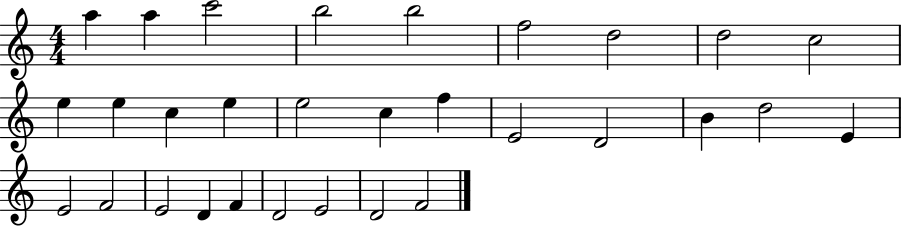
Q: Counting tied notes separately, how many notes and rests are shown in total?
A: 30